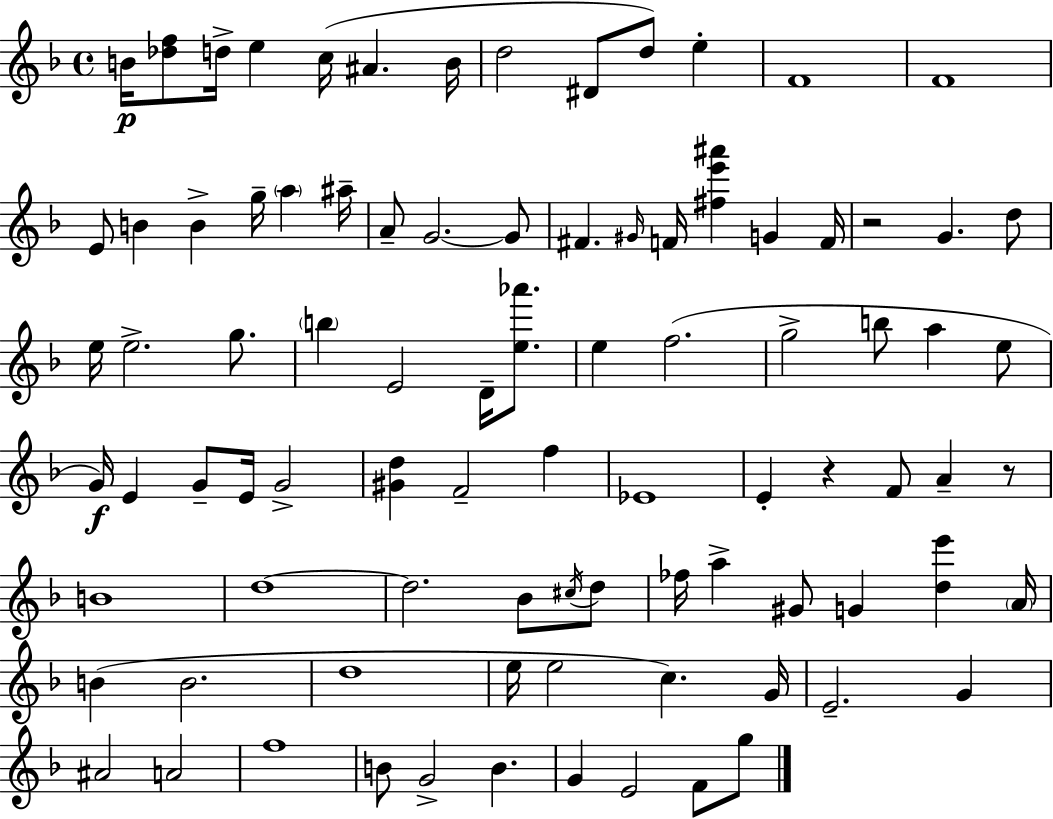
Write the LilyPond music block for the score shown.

{
  \clef treble
  \time 4/4
  \defaultTimeSignature
  \key d \minor
  b'16\p <des'' f''>8 d''16-> e''4 c''16( ais'4. b'16 | d''2 dis'8 d''8) e''4-. | f'1 | f'1 | \break e'8 b'4 b'4-> g''16-- \parenthesize a''4 ais''16-- | a'8-- g'2.~ g'8 | fis'4. \grace { gis'16 } f'16 <fis'' e''' ais'''>4 g'4 f'16 | r2 g'4. d''8 | \break e''16 e''2.-> g''8. | \parenthesize b''4 e'2 d'16-- <e'' aes'''>8. | e''4 f''2.( | g''2-> b''8 a''4 e''8 | \break g'16\f) e'4 g'8-- e'16 g'2-> | <gis' d''>4 f'2-- f''4 | ees'1 | e'4-. r4 f'8 a'4-- r8 | \break b'1 | d''1~ | d''2. bes'8 \acciaccatura { cis''16 } d''8 | fes''16 a''4-> gis'8 g'4 <d'' e'''>4 \parenthesize a'16 | \break b'4( b'2. | d''1 | e''16 e''2 c''4.) g'16 | e'2.-- g'4 | \break ais'2 a'2 | f''1 | b'8 g'2-> b'4. | g'4 e'2 f'8 g''8 | \break \bar "|."
}